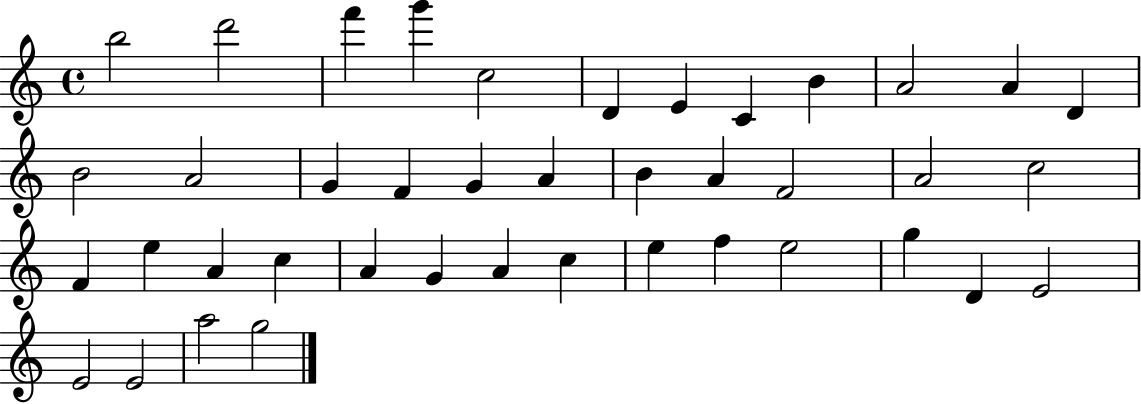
B5/h D6/h F6/q G6/q C5/h D4/q E4/q C4/q B4/q A4/h A4/q D4/q B4/h A4/h G4/q F4/q G4/q A4/q B4/q A4/q F4/h A4/h C5/h F4/q E5/q A4/q C5/q A4/q G4/q A4/q C5/q E5/q F5/q E5/h G5/q D4/q E4/h E4/h E4/h A5/h G5/h